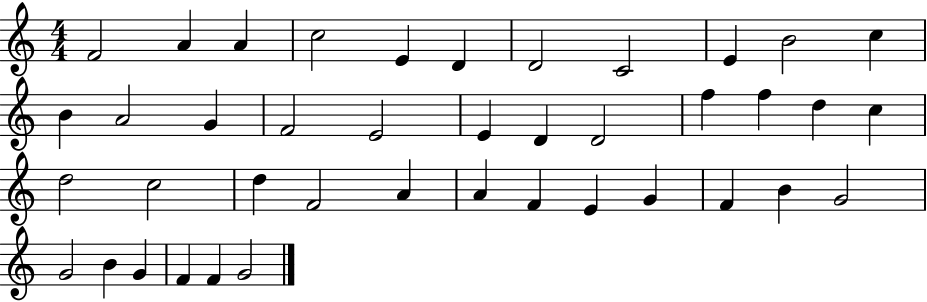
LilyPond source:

{
  \clef treble
  \numericTimeSignature
  \time 4/4
  \key c \major
  f'2 a'4 a'4 | c''2 e'4 d'4 | d'2 c'2 | e'4 b'2 c''4 | \break b'4 a'2 g'4 | f'2 e'2 | e'4 d'4 d'2 | f''4 f''4 d''4 c''4 | \break d''2 c''2 | d''4 f'2 a'4 | a'4 f'4 e'4 g'4 | f'4 b'4 g'2 | \break g'2 b'4 g'4 | f'4 f'4 g'2 | \bar "|."
}